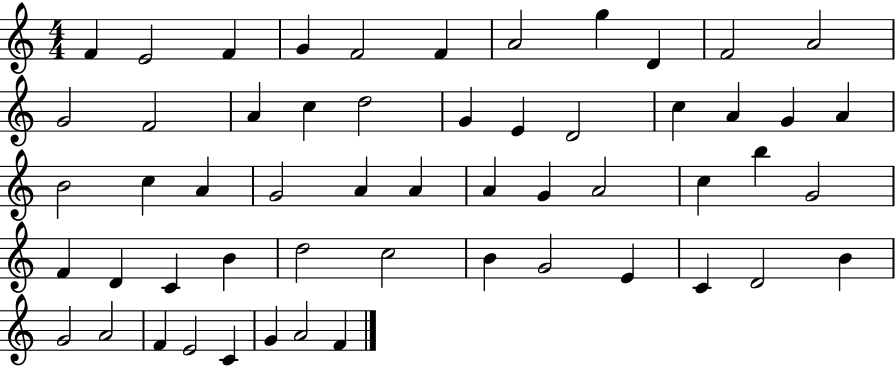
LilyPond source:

{
  \clef treble
  \numericTimeSignature
  \time 4/4
  \key c \major
  f'4 e'2 f'4 | g'4 f'2 f'4 | a'2 g''4 d'4 | f'2 a'2 | \break g'2 f'2 | a'4 c''4 d''2 | g'4 e'4 d'2 | c''4 a'4 g'4 a'4 | \break b'2 c''4 a'4 | g'2 a'4 a'4 | a'4 g'4 a'2 | c''4 b''4 g'2 | \break f'4 d'4 c'4 b'4 | d''2 c''2 | b'4 g'2 e'4 | c'4 d'2 b'4 | \break g'2 a'2 | f'4 e'2 c'4 | g'4 a'2 f'4 | \bar "|."
}